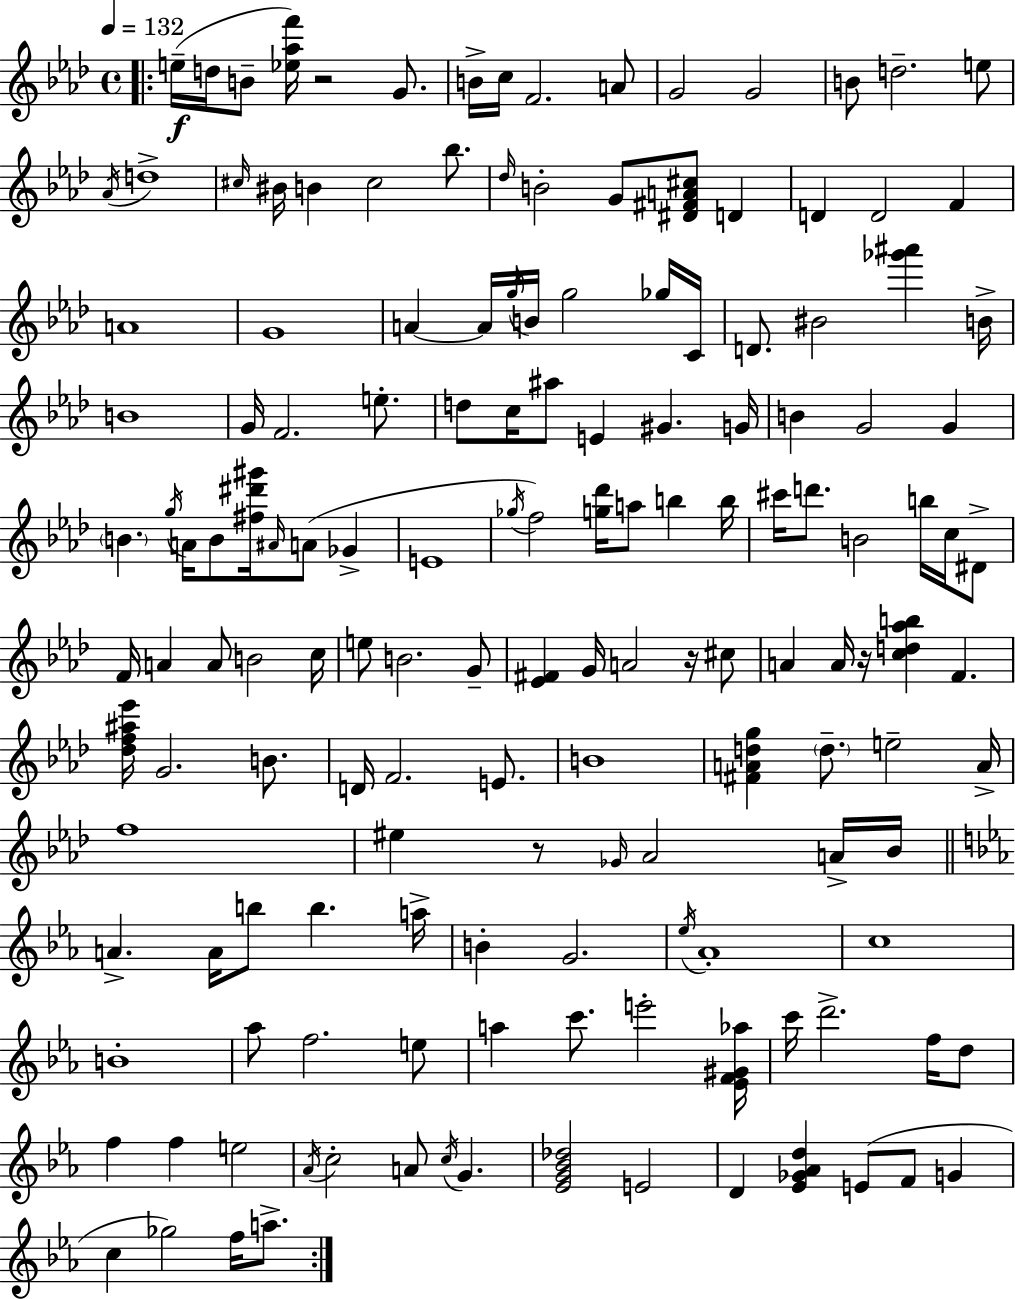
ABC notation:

X:1
T:
M:C
L:1/8
Q:1/4=132
K:Ab
|: (!f!!tenuto!=e/2 =d/2 !tenuto!=B [_eaf']/2) z4 G3/2 | !accent!=B/2 c/2 F6 =A | G4 G4 | =B !tenuto!=d6 =e |
{/A/2} !accent!=d8 | {^c/2} ^B/2 =B2 ^c4 _b3/2 | {d/2} .=B4 G [^D^F=A^c] =D2 | =D2 =D4 F2 |
=A8 | G8 | =A2- =A/2 {/g/2} =B/2 g4 _g/2 C/2 | =D3/2 ^B4 [_g'^a']2 !accent!=B/2 |
=B8 | G/2 F6 .=e3/2 | =d c/2 ^a =E2 ^G3 =G/2 | =B2 G4 G2 |
=B3 {/g/2} =A/2 =B [^f^d'^g']/2 {^A/2} (=A !accent!_G2 | =E8 | {/_g/2} f4) [=gd']/2 =a =b2 =b/2 | ^c'/2 =d'3/2 =B4 =b/2 =c/2 !accent!^D |
F/2 =A2 =A =B4 c/2 | =e =B6 !tenuto!G | [E^F]2 G/2 =A4 z/2 ^c | =A2 =A/2 z/2 [c=d_a=b]2 F3 |
[df^ae']/2 G6 =B3/2 | =D/2 F6 =E3/2 | =B8 | [^F=A=dg]2 !tenuto!=d3/2 !tenuto!=e4 !accent!=A/2 |
f8 | ^e2 z {_G/2} A4 !accent!=A/2 B/2 ||
K:Eb
!accent!=A3 =A/2 =b =b3 !accent!=a/2 | .=B2 G6 | {/e/2} .A8 | c8 |
.=B8 | a f6 =e | =a2 c'3/2 .=e'4 [_EF^G_a]/2 | c'/2 !accent!d'6 f/2 d |
f2 f2 =e4 | {/A/2} .c4 =A {/c/2} G3 | [EGB_d]4 =E4 | D2 [E_GAd]2 (=E F =G2 |
c2 _g4) f/2 !accent!=a3/2 :|